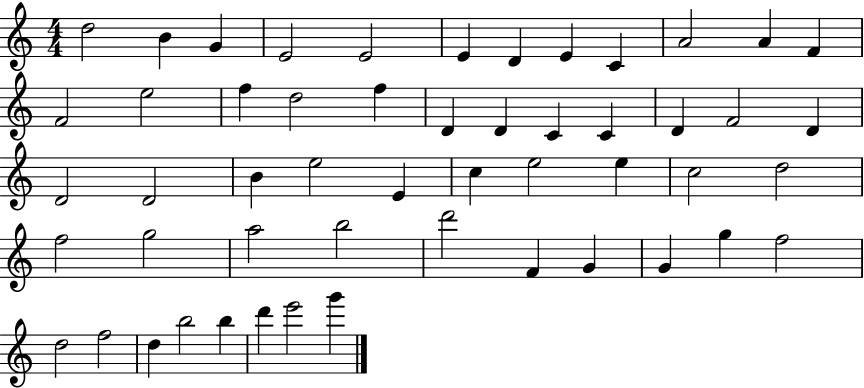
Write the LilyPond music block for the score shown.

{
  \clef treble
  \numericTimeSignature
  \time 4/4
  \key c \major
  d''2 b'4 g'4 | e'2 e'2 | e'4 d'4 e'4 c'4 | a'2 a'4 f'4 | \break f'2 e''2 | f''4 d''2 f''4 | d'4 d'4 c'4 c'4 | d'4 f'2 d'4 | \break d'2 d'2 | b'4 e''2 e'4 | c''4 e''2 e''4 | c''2 d''2 | \break f''2 g''2 | a''2 b''2 | d'''2 f'4 g'4 | g'4 g''4 f''2 | \break d''2 f''2 | d''4 b''2 b''4 | d'''4 e'''2 g'''4 | \bar "|."
}